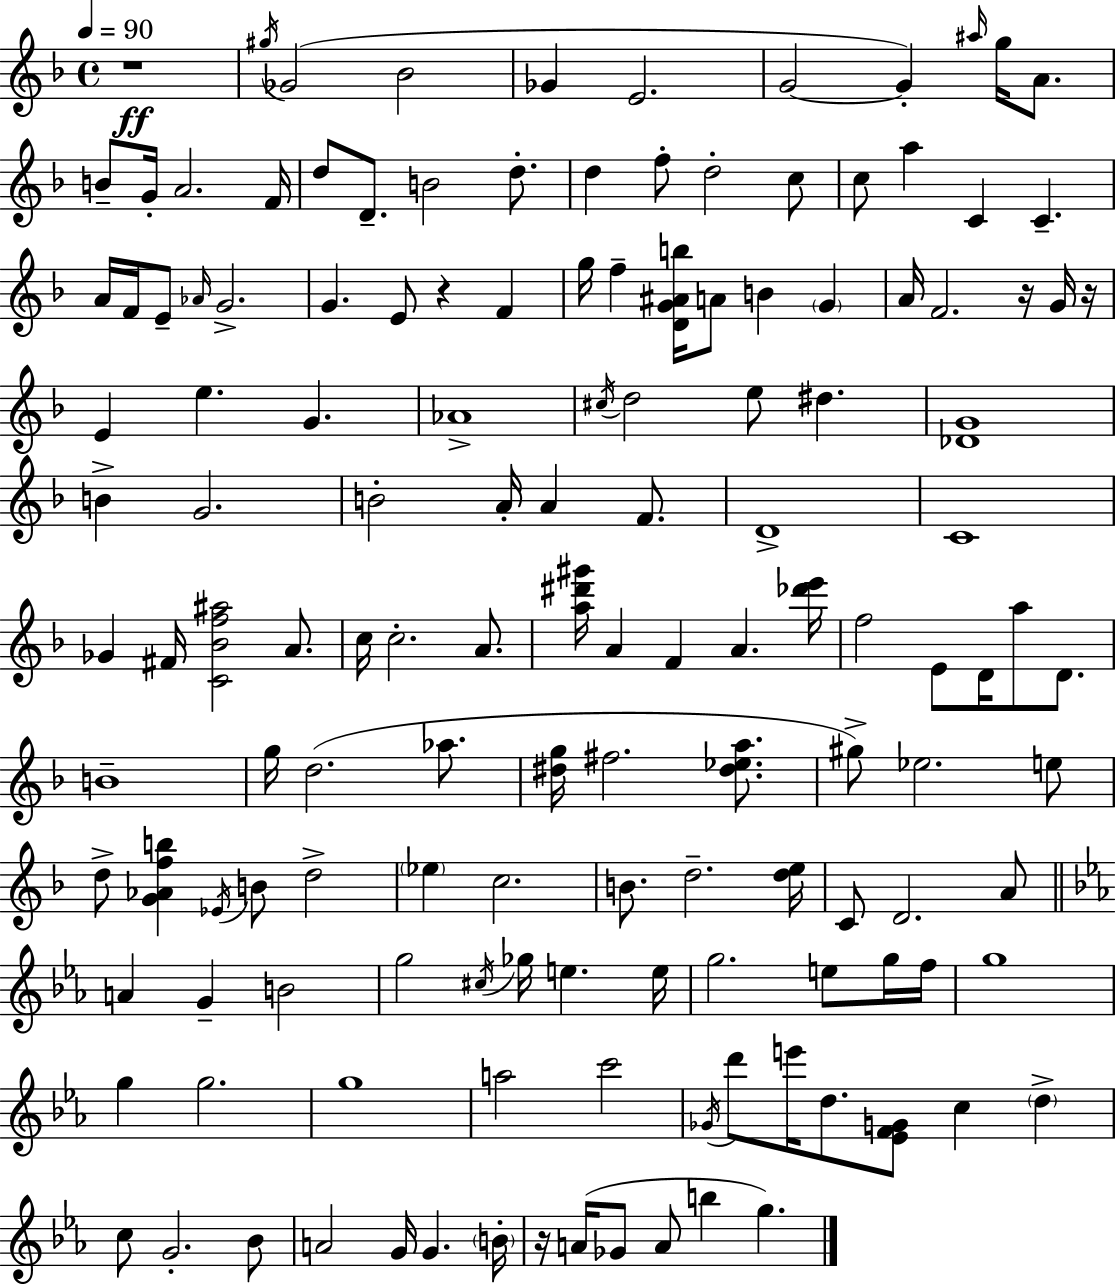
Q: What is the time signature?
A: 4/4